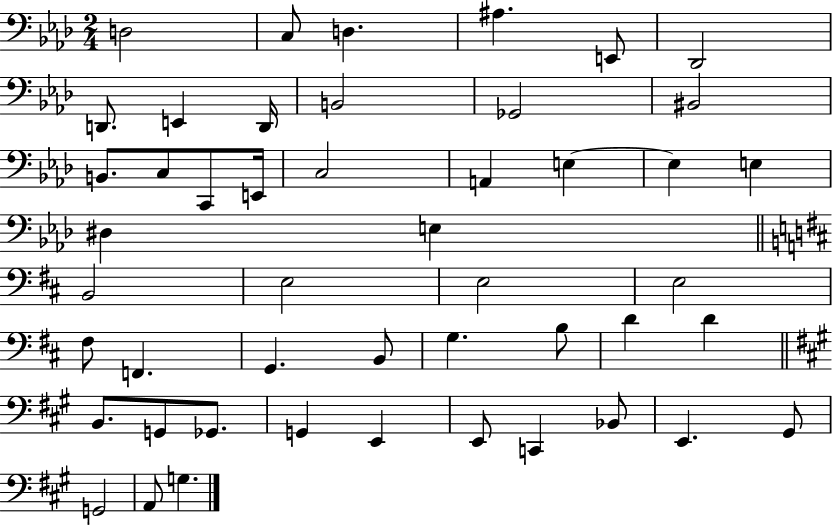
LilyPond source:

{
  \clef bass
  \numericTimeSignature
  \time 2/4
  \key aes \major
  d2 | c8 d4. | ais4. e,8 | des,2 | \break d,8. e,4 d,16 | b,2 | ges,2 | bis,2 | \break b,8. c8 c,8 e,16 | c2 | a,4 e4~ | e4 e4 | \break dis4 e4 | \bar "||" \break \key d \major b,2 | e2 | e2 | e2 | \break fis8 f,4. | g,4. b,8 | g4. b8 | d'4 d'4 | \break \bar "||" \break \key a \major b,8. g,8 ges,8. | g,4 e,4 | e,8 c,4 bes,8 | e,4. gis,8 | \break g,2 | a,8 g4. | \bar "|."
}